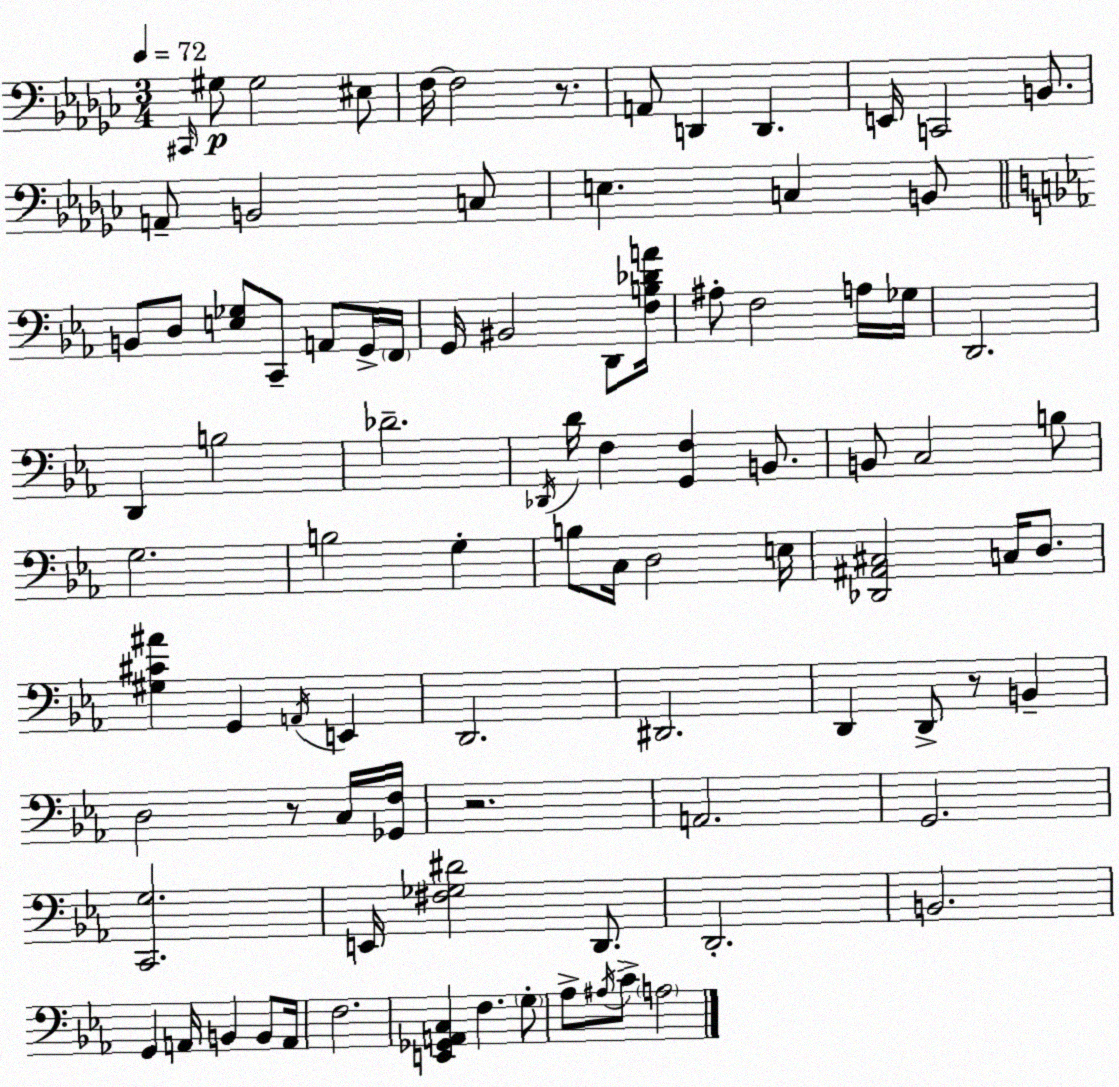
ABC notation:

X:1
T:
M:3/4
L:1/8
Q:1/4=72
K:Ebm clef=bass
{^C,,/2} !p!^G, ^G,4 ^E, | F,/2- F,4 z3/2 | =A,, =D,,2 =D,,3 | =E,,/2 =C,,4 =B,,3/2 |
!tenuto!=A,, =B,,4 =C, | =E,3 =C,2 =B,, ||
K:Eb clef=bass
=B,, D, [=E,_G,] !tenuto!C,, =A,, !accent!=G,,/2 F,,/2 | G,,/2 ^B,,4 D,, [F,=B,_D=A]/2 | .^A, F,4 =A,/2 _G,/2 | D,,6 |
D,,2 =B,4 | !tenuto!_D6 | {/_D,,/2} =D/2 F,2 [G,,F,]2 =B,,3/2 | =B,, C,4 =B, |
G,6 | =B,4 .G,2 | =B, C,/2 D,4 =E,/2 | [_D,,^A,,^C,]4 =C,/2 =D,3/2 |
[^G,^C^A]2 =G,,2 {/=A,,/2} =E,,2 | D,,6 | ^D,,6 | D,,2 !accent!D,, z !tenuto!=B,,2 |
D,4 z C,/2 [_G,,F,]/2 | z6 | =A,,6 | G,,6 |
[C,,G,]6 | =E,,/2 [^F,_G,^D]4 =D,,3/2 | .D,,6 | =B,,6 |
G,,2 =A,,/2 =B,,2 =B,, =A,,/2 | F,6 | [=E,,_G,,=A,,C,]2 F,3 .=G, | !accent!A, {/^A,/2} !accent!C =A,4 |]